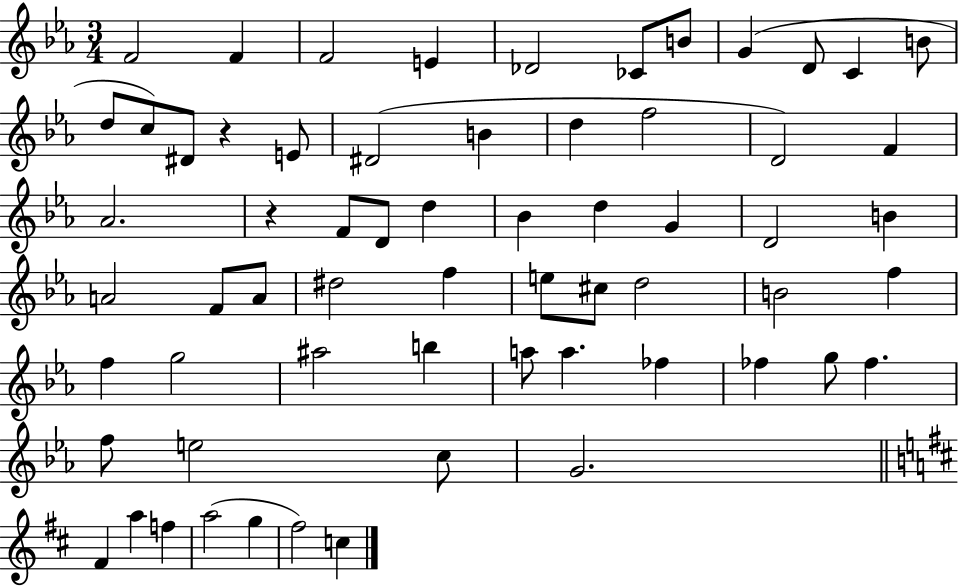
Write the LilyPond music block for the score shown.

{
  \clef treble
  \numericTimeSignature
  \time 3/4
  \key ees \major
  f'2 f'4 | f'2 e'4 | des'2 ces'8 b'8 | g'4( d'8 c'4 b'8 | \break d''8 c''8) dis'8 r4 e'8 | dis'2( b'4 | d''4 f''2 | d'2) f'4 | \break aes'2. | r4 f'8 d'8 d''4 | bes'4 d''4 g'4 | d'2 b'4 | \break a'2 f'8 a'8 | dis''2 f''4 | e''8 cis''8 d''2 | b'2 f''4 | \break f''4 g''2 | ais''2 b''4 | a''8 a''4. fes''4 | fes''4 g''8 fes''4. | \break f''8 e''2 c''8 | g'2. | \bar "||" \break \key d \major fis'4 a''4 f''4 | a''2( g''4 | fis''2) c''4 | \bar "|."
}